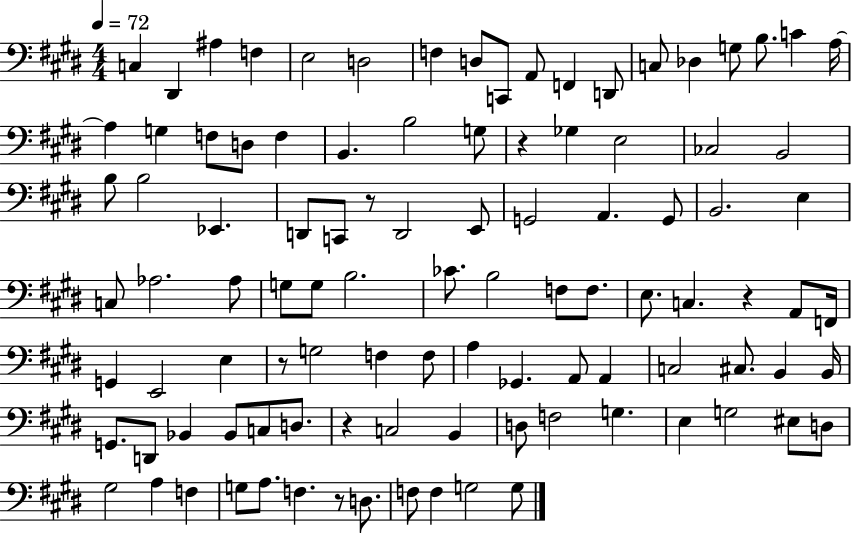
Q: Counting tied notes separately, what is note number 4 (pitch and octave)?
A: F3